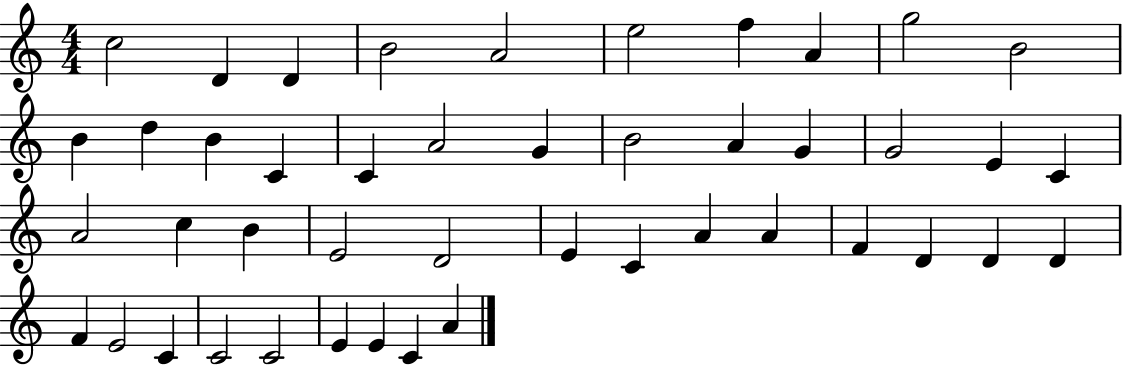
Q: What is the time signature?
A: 4/4